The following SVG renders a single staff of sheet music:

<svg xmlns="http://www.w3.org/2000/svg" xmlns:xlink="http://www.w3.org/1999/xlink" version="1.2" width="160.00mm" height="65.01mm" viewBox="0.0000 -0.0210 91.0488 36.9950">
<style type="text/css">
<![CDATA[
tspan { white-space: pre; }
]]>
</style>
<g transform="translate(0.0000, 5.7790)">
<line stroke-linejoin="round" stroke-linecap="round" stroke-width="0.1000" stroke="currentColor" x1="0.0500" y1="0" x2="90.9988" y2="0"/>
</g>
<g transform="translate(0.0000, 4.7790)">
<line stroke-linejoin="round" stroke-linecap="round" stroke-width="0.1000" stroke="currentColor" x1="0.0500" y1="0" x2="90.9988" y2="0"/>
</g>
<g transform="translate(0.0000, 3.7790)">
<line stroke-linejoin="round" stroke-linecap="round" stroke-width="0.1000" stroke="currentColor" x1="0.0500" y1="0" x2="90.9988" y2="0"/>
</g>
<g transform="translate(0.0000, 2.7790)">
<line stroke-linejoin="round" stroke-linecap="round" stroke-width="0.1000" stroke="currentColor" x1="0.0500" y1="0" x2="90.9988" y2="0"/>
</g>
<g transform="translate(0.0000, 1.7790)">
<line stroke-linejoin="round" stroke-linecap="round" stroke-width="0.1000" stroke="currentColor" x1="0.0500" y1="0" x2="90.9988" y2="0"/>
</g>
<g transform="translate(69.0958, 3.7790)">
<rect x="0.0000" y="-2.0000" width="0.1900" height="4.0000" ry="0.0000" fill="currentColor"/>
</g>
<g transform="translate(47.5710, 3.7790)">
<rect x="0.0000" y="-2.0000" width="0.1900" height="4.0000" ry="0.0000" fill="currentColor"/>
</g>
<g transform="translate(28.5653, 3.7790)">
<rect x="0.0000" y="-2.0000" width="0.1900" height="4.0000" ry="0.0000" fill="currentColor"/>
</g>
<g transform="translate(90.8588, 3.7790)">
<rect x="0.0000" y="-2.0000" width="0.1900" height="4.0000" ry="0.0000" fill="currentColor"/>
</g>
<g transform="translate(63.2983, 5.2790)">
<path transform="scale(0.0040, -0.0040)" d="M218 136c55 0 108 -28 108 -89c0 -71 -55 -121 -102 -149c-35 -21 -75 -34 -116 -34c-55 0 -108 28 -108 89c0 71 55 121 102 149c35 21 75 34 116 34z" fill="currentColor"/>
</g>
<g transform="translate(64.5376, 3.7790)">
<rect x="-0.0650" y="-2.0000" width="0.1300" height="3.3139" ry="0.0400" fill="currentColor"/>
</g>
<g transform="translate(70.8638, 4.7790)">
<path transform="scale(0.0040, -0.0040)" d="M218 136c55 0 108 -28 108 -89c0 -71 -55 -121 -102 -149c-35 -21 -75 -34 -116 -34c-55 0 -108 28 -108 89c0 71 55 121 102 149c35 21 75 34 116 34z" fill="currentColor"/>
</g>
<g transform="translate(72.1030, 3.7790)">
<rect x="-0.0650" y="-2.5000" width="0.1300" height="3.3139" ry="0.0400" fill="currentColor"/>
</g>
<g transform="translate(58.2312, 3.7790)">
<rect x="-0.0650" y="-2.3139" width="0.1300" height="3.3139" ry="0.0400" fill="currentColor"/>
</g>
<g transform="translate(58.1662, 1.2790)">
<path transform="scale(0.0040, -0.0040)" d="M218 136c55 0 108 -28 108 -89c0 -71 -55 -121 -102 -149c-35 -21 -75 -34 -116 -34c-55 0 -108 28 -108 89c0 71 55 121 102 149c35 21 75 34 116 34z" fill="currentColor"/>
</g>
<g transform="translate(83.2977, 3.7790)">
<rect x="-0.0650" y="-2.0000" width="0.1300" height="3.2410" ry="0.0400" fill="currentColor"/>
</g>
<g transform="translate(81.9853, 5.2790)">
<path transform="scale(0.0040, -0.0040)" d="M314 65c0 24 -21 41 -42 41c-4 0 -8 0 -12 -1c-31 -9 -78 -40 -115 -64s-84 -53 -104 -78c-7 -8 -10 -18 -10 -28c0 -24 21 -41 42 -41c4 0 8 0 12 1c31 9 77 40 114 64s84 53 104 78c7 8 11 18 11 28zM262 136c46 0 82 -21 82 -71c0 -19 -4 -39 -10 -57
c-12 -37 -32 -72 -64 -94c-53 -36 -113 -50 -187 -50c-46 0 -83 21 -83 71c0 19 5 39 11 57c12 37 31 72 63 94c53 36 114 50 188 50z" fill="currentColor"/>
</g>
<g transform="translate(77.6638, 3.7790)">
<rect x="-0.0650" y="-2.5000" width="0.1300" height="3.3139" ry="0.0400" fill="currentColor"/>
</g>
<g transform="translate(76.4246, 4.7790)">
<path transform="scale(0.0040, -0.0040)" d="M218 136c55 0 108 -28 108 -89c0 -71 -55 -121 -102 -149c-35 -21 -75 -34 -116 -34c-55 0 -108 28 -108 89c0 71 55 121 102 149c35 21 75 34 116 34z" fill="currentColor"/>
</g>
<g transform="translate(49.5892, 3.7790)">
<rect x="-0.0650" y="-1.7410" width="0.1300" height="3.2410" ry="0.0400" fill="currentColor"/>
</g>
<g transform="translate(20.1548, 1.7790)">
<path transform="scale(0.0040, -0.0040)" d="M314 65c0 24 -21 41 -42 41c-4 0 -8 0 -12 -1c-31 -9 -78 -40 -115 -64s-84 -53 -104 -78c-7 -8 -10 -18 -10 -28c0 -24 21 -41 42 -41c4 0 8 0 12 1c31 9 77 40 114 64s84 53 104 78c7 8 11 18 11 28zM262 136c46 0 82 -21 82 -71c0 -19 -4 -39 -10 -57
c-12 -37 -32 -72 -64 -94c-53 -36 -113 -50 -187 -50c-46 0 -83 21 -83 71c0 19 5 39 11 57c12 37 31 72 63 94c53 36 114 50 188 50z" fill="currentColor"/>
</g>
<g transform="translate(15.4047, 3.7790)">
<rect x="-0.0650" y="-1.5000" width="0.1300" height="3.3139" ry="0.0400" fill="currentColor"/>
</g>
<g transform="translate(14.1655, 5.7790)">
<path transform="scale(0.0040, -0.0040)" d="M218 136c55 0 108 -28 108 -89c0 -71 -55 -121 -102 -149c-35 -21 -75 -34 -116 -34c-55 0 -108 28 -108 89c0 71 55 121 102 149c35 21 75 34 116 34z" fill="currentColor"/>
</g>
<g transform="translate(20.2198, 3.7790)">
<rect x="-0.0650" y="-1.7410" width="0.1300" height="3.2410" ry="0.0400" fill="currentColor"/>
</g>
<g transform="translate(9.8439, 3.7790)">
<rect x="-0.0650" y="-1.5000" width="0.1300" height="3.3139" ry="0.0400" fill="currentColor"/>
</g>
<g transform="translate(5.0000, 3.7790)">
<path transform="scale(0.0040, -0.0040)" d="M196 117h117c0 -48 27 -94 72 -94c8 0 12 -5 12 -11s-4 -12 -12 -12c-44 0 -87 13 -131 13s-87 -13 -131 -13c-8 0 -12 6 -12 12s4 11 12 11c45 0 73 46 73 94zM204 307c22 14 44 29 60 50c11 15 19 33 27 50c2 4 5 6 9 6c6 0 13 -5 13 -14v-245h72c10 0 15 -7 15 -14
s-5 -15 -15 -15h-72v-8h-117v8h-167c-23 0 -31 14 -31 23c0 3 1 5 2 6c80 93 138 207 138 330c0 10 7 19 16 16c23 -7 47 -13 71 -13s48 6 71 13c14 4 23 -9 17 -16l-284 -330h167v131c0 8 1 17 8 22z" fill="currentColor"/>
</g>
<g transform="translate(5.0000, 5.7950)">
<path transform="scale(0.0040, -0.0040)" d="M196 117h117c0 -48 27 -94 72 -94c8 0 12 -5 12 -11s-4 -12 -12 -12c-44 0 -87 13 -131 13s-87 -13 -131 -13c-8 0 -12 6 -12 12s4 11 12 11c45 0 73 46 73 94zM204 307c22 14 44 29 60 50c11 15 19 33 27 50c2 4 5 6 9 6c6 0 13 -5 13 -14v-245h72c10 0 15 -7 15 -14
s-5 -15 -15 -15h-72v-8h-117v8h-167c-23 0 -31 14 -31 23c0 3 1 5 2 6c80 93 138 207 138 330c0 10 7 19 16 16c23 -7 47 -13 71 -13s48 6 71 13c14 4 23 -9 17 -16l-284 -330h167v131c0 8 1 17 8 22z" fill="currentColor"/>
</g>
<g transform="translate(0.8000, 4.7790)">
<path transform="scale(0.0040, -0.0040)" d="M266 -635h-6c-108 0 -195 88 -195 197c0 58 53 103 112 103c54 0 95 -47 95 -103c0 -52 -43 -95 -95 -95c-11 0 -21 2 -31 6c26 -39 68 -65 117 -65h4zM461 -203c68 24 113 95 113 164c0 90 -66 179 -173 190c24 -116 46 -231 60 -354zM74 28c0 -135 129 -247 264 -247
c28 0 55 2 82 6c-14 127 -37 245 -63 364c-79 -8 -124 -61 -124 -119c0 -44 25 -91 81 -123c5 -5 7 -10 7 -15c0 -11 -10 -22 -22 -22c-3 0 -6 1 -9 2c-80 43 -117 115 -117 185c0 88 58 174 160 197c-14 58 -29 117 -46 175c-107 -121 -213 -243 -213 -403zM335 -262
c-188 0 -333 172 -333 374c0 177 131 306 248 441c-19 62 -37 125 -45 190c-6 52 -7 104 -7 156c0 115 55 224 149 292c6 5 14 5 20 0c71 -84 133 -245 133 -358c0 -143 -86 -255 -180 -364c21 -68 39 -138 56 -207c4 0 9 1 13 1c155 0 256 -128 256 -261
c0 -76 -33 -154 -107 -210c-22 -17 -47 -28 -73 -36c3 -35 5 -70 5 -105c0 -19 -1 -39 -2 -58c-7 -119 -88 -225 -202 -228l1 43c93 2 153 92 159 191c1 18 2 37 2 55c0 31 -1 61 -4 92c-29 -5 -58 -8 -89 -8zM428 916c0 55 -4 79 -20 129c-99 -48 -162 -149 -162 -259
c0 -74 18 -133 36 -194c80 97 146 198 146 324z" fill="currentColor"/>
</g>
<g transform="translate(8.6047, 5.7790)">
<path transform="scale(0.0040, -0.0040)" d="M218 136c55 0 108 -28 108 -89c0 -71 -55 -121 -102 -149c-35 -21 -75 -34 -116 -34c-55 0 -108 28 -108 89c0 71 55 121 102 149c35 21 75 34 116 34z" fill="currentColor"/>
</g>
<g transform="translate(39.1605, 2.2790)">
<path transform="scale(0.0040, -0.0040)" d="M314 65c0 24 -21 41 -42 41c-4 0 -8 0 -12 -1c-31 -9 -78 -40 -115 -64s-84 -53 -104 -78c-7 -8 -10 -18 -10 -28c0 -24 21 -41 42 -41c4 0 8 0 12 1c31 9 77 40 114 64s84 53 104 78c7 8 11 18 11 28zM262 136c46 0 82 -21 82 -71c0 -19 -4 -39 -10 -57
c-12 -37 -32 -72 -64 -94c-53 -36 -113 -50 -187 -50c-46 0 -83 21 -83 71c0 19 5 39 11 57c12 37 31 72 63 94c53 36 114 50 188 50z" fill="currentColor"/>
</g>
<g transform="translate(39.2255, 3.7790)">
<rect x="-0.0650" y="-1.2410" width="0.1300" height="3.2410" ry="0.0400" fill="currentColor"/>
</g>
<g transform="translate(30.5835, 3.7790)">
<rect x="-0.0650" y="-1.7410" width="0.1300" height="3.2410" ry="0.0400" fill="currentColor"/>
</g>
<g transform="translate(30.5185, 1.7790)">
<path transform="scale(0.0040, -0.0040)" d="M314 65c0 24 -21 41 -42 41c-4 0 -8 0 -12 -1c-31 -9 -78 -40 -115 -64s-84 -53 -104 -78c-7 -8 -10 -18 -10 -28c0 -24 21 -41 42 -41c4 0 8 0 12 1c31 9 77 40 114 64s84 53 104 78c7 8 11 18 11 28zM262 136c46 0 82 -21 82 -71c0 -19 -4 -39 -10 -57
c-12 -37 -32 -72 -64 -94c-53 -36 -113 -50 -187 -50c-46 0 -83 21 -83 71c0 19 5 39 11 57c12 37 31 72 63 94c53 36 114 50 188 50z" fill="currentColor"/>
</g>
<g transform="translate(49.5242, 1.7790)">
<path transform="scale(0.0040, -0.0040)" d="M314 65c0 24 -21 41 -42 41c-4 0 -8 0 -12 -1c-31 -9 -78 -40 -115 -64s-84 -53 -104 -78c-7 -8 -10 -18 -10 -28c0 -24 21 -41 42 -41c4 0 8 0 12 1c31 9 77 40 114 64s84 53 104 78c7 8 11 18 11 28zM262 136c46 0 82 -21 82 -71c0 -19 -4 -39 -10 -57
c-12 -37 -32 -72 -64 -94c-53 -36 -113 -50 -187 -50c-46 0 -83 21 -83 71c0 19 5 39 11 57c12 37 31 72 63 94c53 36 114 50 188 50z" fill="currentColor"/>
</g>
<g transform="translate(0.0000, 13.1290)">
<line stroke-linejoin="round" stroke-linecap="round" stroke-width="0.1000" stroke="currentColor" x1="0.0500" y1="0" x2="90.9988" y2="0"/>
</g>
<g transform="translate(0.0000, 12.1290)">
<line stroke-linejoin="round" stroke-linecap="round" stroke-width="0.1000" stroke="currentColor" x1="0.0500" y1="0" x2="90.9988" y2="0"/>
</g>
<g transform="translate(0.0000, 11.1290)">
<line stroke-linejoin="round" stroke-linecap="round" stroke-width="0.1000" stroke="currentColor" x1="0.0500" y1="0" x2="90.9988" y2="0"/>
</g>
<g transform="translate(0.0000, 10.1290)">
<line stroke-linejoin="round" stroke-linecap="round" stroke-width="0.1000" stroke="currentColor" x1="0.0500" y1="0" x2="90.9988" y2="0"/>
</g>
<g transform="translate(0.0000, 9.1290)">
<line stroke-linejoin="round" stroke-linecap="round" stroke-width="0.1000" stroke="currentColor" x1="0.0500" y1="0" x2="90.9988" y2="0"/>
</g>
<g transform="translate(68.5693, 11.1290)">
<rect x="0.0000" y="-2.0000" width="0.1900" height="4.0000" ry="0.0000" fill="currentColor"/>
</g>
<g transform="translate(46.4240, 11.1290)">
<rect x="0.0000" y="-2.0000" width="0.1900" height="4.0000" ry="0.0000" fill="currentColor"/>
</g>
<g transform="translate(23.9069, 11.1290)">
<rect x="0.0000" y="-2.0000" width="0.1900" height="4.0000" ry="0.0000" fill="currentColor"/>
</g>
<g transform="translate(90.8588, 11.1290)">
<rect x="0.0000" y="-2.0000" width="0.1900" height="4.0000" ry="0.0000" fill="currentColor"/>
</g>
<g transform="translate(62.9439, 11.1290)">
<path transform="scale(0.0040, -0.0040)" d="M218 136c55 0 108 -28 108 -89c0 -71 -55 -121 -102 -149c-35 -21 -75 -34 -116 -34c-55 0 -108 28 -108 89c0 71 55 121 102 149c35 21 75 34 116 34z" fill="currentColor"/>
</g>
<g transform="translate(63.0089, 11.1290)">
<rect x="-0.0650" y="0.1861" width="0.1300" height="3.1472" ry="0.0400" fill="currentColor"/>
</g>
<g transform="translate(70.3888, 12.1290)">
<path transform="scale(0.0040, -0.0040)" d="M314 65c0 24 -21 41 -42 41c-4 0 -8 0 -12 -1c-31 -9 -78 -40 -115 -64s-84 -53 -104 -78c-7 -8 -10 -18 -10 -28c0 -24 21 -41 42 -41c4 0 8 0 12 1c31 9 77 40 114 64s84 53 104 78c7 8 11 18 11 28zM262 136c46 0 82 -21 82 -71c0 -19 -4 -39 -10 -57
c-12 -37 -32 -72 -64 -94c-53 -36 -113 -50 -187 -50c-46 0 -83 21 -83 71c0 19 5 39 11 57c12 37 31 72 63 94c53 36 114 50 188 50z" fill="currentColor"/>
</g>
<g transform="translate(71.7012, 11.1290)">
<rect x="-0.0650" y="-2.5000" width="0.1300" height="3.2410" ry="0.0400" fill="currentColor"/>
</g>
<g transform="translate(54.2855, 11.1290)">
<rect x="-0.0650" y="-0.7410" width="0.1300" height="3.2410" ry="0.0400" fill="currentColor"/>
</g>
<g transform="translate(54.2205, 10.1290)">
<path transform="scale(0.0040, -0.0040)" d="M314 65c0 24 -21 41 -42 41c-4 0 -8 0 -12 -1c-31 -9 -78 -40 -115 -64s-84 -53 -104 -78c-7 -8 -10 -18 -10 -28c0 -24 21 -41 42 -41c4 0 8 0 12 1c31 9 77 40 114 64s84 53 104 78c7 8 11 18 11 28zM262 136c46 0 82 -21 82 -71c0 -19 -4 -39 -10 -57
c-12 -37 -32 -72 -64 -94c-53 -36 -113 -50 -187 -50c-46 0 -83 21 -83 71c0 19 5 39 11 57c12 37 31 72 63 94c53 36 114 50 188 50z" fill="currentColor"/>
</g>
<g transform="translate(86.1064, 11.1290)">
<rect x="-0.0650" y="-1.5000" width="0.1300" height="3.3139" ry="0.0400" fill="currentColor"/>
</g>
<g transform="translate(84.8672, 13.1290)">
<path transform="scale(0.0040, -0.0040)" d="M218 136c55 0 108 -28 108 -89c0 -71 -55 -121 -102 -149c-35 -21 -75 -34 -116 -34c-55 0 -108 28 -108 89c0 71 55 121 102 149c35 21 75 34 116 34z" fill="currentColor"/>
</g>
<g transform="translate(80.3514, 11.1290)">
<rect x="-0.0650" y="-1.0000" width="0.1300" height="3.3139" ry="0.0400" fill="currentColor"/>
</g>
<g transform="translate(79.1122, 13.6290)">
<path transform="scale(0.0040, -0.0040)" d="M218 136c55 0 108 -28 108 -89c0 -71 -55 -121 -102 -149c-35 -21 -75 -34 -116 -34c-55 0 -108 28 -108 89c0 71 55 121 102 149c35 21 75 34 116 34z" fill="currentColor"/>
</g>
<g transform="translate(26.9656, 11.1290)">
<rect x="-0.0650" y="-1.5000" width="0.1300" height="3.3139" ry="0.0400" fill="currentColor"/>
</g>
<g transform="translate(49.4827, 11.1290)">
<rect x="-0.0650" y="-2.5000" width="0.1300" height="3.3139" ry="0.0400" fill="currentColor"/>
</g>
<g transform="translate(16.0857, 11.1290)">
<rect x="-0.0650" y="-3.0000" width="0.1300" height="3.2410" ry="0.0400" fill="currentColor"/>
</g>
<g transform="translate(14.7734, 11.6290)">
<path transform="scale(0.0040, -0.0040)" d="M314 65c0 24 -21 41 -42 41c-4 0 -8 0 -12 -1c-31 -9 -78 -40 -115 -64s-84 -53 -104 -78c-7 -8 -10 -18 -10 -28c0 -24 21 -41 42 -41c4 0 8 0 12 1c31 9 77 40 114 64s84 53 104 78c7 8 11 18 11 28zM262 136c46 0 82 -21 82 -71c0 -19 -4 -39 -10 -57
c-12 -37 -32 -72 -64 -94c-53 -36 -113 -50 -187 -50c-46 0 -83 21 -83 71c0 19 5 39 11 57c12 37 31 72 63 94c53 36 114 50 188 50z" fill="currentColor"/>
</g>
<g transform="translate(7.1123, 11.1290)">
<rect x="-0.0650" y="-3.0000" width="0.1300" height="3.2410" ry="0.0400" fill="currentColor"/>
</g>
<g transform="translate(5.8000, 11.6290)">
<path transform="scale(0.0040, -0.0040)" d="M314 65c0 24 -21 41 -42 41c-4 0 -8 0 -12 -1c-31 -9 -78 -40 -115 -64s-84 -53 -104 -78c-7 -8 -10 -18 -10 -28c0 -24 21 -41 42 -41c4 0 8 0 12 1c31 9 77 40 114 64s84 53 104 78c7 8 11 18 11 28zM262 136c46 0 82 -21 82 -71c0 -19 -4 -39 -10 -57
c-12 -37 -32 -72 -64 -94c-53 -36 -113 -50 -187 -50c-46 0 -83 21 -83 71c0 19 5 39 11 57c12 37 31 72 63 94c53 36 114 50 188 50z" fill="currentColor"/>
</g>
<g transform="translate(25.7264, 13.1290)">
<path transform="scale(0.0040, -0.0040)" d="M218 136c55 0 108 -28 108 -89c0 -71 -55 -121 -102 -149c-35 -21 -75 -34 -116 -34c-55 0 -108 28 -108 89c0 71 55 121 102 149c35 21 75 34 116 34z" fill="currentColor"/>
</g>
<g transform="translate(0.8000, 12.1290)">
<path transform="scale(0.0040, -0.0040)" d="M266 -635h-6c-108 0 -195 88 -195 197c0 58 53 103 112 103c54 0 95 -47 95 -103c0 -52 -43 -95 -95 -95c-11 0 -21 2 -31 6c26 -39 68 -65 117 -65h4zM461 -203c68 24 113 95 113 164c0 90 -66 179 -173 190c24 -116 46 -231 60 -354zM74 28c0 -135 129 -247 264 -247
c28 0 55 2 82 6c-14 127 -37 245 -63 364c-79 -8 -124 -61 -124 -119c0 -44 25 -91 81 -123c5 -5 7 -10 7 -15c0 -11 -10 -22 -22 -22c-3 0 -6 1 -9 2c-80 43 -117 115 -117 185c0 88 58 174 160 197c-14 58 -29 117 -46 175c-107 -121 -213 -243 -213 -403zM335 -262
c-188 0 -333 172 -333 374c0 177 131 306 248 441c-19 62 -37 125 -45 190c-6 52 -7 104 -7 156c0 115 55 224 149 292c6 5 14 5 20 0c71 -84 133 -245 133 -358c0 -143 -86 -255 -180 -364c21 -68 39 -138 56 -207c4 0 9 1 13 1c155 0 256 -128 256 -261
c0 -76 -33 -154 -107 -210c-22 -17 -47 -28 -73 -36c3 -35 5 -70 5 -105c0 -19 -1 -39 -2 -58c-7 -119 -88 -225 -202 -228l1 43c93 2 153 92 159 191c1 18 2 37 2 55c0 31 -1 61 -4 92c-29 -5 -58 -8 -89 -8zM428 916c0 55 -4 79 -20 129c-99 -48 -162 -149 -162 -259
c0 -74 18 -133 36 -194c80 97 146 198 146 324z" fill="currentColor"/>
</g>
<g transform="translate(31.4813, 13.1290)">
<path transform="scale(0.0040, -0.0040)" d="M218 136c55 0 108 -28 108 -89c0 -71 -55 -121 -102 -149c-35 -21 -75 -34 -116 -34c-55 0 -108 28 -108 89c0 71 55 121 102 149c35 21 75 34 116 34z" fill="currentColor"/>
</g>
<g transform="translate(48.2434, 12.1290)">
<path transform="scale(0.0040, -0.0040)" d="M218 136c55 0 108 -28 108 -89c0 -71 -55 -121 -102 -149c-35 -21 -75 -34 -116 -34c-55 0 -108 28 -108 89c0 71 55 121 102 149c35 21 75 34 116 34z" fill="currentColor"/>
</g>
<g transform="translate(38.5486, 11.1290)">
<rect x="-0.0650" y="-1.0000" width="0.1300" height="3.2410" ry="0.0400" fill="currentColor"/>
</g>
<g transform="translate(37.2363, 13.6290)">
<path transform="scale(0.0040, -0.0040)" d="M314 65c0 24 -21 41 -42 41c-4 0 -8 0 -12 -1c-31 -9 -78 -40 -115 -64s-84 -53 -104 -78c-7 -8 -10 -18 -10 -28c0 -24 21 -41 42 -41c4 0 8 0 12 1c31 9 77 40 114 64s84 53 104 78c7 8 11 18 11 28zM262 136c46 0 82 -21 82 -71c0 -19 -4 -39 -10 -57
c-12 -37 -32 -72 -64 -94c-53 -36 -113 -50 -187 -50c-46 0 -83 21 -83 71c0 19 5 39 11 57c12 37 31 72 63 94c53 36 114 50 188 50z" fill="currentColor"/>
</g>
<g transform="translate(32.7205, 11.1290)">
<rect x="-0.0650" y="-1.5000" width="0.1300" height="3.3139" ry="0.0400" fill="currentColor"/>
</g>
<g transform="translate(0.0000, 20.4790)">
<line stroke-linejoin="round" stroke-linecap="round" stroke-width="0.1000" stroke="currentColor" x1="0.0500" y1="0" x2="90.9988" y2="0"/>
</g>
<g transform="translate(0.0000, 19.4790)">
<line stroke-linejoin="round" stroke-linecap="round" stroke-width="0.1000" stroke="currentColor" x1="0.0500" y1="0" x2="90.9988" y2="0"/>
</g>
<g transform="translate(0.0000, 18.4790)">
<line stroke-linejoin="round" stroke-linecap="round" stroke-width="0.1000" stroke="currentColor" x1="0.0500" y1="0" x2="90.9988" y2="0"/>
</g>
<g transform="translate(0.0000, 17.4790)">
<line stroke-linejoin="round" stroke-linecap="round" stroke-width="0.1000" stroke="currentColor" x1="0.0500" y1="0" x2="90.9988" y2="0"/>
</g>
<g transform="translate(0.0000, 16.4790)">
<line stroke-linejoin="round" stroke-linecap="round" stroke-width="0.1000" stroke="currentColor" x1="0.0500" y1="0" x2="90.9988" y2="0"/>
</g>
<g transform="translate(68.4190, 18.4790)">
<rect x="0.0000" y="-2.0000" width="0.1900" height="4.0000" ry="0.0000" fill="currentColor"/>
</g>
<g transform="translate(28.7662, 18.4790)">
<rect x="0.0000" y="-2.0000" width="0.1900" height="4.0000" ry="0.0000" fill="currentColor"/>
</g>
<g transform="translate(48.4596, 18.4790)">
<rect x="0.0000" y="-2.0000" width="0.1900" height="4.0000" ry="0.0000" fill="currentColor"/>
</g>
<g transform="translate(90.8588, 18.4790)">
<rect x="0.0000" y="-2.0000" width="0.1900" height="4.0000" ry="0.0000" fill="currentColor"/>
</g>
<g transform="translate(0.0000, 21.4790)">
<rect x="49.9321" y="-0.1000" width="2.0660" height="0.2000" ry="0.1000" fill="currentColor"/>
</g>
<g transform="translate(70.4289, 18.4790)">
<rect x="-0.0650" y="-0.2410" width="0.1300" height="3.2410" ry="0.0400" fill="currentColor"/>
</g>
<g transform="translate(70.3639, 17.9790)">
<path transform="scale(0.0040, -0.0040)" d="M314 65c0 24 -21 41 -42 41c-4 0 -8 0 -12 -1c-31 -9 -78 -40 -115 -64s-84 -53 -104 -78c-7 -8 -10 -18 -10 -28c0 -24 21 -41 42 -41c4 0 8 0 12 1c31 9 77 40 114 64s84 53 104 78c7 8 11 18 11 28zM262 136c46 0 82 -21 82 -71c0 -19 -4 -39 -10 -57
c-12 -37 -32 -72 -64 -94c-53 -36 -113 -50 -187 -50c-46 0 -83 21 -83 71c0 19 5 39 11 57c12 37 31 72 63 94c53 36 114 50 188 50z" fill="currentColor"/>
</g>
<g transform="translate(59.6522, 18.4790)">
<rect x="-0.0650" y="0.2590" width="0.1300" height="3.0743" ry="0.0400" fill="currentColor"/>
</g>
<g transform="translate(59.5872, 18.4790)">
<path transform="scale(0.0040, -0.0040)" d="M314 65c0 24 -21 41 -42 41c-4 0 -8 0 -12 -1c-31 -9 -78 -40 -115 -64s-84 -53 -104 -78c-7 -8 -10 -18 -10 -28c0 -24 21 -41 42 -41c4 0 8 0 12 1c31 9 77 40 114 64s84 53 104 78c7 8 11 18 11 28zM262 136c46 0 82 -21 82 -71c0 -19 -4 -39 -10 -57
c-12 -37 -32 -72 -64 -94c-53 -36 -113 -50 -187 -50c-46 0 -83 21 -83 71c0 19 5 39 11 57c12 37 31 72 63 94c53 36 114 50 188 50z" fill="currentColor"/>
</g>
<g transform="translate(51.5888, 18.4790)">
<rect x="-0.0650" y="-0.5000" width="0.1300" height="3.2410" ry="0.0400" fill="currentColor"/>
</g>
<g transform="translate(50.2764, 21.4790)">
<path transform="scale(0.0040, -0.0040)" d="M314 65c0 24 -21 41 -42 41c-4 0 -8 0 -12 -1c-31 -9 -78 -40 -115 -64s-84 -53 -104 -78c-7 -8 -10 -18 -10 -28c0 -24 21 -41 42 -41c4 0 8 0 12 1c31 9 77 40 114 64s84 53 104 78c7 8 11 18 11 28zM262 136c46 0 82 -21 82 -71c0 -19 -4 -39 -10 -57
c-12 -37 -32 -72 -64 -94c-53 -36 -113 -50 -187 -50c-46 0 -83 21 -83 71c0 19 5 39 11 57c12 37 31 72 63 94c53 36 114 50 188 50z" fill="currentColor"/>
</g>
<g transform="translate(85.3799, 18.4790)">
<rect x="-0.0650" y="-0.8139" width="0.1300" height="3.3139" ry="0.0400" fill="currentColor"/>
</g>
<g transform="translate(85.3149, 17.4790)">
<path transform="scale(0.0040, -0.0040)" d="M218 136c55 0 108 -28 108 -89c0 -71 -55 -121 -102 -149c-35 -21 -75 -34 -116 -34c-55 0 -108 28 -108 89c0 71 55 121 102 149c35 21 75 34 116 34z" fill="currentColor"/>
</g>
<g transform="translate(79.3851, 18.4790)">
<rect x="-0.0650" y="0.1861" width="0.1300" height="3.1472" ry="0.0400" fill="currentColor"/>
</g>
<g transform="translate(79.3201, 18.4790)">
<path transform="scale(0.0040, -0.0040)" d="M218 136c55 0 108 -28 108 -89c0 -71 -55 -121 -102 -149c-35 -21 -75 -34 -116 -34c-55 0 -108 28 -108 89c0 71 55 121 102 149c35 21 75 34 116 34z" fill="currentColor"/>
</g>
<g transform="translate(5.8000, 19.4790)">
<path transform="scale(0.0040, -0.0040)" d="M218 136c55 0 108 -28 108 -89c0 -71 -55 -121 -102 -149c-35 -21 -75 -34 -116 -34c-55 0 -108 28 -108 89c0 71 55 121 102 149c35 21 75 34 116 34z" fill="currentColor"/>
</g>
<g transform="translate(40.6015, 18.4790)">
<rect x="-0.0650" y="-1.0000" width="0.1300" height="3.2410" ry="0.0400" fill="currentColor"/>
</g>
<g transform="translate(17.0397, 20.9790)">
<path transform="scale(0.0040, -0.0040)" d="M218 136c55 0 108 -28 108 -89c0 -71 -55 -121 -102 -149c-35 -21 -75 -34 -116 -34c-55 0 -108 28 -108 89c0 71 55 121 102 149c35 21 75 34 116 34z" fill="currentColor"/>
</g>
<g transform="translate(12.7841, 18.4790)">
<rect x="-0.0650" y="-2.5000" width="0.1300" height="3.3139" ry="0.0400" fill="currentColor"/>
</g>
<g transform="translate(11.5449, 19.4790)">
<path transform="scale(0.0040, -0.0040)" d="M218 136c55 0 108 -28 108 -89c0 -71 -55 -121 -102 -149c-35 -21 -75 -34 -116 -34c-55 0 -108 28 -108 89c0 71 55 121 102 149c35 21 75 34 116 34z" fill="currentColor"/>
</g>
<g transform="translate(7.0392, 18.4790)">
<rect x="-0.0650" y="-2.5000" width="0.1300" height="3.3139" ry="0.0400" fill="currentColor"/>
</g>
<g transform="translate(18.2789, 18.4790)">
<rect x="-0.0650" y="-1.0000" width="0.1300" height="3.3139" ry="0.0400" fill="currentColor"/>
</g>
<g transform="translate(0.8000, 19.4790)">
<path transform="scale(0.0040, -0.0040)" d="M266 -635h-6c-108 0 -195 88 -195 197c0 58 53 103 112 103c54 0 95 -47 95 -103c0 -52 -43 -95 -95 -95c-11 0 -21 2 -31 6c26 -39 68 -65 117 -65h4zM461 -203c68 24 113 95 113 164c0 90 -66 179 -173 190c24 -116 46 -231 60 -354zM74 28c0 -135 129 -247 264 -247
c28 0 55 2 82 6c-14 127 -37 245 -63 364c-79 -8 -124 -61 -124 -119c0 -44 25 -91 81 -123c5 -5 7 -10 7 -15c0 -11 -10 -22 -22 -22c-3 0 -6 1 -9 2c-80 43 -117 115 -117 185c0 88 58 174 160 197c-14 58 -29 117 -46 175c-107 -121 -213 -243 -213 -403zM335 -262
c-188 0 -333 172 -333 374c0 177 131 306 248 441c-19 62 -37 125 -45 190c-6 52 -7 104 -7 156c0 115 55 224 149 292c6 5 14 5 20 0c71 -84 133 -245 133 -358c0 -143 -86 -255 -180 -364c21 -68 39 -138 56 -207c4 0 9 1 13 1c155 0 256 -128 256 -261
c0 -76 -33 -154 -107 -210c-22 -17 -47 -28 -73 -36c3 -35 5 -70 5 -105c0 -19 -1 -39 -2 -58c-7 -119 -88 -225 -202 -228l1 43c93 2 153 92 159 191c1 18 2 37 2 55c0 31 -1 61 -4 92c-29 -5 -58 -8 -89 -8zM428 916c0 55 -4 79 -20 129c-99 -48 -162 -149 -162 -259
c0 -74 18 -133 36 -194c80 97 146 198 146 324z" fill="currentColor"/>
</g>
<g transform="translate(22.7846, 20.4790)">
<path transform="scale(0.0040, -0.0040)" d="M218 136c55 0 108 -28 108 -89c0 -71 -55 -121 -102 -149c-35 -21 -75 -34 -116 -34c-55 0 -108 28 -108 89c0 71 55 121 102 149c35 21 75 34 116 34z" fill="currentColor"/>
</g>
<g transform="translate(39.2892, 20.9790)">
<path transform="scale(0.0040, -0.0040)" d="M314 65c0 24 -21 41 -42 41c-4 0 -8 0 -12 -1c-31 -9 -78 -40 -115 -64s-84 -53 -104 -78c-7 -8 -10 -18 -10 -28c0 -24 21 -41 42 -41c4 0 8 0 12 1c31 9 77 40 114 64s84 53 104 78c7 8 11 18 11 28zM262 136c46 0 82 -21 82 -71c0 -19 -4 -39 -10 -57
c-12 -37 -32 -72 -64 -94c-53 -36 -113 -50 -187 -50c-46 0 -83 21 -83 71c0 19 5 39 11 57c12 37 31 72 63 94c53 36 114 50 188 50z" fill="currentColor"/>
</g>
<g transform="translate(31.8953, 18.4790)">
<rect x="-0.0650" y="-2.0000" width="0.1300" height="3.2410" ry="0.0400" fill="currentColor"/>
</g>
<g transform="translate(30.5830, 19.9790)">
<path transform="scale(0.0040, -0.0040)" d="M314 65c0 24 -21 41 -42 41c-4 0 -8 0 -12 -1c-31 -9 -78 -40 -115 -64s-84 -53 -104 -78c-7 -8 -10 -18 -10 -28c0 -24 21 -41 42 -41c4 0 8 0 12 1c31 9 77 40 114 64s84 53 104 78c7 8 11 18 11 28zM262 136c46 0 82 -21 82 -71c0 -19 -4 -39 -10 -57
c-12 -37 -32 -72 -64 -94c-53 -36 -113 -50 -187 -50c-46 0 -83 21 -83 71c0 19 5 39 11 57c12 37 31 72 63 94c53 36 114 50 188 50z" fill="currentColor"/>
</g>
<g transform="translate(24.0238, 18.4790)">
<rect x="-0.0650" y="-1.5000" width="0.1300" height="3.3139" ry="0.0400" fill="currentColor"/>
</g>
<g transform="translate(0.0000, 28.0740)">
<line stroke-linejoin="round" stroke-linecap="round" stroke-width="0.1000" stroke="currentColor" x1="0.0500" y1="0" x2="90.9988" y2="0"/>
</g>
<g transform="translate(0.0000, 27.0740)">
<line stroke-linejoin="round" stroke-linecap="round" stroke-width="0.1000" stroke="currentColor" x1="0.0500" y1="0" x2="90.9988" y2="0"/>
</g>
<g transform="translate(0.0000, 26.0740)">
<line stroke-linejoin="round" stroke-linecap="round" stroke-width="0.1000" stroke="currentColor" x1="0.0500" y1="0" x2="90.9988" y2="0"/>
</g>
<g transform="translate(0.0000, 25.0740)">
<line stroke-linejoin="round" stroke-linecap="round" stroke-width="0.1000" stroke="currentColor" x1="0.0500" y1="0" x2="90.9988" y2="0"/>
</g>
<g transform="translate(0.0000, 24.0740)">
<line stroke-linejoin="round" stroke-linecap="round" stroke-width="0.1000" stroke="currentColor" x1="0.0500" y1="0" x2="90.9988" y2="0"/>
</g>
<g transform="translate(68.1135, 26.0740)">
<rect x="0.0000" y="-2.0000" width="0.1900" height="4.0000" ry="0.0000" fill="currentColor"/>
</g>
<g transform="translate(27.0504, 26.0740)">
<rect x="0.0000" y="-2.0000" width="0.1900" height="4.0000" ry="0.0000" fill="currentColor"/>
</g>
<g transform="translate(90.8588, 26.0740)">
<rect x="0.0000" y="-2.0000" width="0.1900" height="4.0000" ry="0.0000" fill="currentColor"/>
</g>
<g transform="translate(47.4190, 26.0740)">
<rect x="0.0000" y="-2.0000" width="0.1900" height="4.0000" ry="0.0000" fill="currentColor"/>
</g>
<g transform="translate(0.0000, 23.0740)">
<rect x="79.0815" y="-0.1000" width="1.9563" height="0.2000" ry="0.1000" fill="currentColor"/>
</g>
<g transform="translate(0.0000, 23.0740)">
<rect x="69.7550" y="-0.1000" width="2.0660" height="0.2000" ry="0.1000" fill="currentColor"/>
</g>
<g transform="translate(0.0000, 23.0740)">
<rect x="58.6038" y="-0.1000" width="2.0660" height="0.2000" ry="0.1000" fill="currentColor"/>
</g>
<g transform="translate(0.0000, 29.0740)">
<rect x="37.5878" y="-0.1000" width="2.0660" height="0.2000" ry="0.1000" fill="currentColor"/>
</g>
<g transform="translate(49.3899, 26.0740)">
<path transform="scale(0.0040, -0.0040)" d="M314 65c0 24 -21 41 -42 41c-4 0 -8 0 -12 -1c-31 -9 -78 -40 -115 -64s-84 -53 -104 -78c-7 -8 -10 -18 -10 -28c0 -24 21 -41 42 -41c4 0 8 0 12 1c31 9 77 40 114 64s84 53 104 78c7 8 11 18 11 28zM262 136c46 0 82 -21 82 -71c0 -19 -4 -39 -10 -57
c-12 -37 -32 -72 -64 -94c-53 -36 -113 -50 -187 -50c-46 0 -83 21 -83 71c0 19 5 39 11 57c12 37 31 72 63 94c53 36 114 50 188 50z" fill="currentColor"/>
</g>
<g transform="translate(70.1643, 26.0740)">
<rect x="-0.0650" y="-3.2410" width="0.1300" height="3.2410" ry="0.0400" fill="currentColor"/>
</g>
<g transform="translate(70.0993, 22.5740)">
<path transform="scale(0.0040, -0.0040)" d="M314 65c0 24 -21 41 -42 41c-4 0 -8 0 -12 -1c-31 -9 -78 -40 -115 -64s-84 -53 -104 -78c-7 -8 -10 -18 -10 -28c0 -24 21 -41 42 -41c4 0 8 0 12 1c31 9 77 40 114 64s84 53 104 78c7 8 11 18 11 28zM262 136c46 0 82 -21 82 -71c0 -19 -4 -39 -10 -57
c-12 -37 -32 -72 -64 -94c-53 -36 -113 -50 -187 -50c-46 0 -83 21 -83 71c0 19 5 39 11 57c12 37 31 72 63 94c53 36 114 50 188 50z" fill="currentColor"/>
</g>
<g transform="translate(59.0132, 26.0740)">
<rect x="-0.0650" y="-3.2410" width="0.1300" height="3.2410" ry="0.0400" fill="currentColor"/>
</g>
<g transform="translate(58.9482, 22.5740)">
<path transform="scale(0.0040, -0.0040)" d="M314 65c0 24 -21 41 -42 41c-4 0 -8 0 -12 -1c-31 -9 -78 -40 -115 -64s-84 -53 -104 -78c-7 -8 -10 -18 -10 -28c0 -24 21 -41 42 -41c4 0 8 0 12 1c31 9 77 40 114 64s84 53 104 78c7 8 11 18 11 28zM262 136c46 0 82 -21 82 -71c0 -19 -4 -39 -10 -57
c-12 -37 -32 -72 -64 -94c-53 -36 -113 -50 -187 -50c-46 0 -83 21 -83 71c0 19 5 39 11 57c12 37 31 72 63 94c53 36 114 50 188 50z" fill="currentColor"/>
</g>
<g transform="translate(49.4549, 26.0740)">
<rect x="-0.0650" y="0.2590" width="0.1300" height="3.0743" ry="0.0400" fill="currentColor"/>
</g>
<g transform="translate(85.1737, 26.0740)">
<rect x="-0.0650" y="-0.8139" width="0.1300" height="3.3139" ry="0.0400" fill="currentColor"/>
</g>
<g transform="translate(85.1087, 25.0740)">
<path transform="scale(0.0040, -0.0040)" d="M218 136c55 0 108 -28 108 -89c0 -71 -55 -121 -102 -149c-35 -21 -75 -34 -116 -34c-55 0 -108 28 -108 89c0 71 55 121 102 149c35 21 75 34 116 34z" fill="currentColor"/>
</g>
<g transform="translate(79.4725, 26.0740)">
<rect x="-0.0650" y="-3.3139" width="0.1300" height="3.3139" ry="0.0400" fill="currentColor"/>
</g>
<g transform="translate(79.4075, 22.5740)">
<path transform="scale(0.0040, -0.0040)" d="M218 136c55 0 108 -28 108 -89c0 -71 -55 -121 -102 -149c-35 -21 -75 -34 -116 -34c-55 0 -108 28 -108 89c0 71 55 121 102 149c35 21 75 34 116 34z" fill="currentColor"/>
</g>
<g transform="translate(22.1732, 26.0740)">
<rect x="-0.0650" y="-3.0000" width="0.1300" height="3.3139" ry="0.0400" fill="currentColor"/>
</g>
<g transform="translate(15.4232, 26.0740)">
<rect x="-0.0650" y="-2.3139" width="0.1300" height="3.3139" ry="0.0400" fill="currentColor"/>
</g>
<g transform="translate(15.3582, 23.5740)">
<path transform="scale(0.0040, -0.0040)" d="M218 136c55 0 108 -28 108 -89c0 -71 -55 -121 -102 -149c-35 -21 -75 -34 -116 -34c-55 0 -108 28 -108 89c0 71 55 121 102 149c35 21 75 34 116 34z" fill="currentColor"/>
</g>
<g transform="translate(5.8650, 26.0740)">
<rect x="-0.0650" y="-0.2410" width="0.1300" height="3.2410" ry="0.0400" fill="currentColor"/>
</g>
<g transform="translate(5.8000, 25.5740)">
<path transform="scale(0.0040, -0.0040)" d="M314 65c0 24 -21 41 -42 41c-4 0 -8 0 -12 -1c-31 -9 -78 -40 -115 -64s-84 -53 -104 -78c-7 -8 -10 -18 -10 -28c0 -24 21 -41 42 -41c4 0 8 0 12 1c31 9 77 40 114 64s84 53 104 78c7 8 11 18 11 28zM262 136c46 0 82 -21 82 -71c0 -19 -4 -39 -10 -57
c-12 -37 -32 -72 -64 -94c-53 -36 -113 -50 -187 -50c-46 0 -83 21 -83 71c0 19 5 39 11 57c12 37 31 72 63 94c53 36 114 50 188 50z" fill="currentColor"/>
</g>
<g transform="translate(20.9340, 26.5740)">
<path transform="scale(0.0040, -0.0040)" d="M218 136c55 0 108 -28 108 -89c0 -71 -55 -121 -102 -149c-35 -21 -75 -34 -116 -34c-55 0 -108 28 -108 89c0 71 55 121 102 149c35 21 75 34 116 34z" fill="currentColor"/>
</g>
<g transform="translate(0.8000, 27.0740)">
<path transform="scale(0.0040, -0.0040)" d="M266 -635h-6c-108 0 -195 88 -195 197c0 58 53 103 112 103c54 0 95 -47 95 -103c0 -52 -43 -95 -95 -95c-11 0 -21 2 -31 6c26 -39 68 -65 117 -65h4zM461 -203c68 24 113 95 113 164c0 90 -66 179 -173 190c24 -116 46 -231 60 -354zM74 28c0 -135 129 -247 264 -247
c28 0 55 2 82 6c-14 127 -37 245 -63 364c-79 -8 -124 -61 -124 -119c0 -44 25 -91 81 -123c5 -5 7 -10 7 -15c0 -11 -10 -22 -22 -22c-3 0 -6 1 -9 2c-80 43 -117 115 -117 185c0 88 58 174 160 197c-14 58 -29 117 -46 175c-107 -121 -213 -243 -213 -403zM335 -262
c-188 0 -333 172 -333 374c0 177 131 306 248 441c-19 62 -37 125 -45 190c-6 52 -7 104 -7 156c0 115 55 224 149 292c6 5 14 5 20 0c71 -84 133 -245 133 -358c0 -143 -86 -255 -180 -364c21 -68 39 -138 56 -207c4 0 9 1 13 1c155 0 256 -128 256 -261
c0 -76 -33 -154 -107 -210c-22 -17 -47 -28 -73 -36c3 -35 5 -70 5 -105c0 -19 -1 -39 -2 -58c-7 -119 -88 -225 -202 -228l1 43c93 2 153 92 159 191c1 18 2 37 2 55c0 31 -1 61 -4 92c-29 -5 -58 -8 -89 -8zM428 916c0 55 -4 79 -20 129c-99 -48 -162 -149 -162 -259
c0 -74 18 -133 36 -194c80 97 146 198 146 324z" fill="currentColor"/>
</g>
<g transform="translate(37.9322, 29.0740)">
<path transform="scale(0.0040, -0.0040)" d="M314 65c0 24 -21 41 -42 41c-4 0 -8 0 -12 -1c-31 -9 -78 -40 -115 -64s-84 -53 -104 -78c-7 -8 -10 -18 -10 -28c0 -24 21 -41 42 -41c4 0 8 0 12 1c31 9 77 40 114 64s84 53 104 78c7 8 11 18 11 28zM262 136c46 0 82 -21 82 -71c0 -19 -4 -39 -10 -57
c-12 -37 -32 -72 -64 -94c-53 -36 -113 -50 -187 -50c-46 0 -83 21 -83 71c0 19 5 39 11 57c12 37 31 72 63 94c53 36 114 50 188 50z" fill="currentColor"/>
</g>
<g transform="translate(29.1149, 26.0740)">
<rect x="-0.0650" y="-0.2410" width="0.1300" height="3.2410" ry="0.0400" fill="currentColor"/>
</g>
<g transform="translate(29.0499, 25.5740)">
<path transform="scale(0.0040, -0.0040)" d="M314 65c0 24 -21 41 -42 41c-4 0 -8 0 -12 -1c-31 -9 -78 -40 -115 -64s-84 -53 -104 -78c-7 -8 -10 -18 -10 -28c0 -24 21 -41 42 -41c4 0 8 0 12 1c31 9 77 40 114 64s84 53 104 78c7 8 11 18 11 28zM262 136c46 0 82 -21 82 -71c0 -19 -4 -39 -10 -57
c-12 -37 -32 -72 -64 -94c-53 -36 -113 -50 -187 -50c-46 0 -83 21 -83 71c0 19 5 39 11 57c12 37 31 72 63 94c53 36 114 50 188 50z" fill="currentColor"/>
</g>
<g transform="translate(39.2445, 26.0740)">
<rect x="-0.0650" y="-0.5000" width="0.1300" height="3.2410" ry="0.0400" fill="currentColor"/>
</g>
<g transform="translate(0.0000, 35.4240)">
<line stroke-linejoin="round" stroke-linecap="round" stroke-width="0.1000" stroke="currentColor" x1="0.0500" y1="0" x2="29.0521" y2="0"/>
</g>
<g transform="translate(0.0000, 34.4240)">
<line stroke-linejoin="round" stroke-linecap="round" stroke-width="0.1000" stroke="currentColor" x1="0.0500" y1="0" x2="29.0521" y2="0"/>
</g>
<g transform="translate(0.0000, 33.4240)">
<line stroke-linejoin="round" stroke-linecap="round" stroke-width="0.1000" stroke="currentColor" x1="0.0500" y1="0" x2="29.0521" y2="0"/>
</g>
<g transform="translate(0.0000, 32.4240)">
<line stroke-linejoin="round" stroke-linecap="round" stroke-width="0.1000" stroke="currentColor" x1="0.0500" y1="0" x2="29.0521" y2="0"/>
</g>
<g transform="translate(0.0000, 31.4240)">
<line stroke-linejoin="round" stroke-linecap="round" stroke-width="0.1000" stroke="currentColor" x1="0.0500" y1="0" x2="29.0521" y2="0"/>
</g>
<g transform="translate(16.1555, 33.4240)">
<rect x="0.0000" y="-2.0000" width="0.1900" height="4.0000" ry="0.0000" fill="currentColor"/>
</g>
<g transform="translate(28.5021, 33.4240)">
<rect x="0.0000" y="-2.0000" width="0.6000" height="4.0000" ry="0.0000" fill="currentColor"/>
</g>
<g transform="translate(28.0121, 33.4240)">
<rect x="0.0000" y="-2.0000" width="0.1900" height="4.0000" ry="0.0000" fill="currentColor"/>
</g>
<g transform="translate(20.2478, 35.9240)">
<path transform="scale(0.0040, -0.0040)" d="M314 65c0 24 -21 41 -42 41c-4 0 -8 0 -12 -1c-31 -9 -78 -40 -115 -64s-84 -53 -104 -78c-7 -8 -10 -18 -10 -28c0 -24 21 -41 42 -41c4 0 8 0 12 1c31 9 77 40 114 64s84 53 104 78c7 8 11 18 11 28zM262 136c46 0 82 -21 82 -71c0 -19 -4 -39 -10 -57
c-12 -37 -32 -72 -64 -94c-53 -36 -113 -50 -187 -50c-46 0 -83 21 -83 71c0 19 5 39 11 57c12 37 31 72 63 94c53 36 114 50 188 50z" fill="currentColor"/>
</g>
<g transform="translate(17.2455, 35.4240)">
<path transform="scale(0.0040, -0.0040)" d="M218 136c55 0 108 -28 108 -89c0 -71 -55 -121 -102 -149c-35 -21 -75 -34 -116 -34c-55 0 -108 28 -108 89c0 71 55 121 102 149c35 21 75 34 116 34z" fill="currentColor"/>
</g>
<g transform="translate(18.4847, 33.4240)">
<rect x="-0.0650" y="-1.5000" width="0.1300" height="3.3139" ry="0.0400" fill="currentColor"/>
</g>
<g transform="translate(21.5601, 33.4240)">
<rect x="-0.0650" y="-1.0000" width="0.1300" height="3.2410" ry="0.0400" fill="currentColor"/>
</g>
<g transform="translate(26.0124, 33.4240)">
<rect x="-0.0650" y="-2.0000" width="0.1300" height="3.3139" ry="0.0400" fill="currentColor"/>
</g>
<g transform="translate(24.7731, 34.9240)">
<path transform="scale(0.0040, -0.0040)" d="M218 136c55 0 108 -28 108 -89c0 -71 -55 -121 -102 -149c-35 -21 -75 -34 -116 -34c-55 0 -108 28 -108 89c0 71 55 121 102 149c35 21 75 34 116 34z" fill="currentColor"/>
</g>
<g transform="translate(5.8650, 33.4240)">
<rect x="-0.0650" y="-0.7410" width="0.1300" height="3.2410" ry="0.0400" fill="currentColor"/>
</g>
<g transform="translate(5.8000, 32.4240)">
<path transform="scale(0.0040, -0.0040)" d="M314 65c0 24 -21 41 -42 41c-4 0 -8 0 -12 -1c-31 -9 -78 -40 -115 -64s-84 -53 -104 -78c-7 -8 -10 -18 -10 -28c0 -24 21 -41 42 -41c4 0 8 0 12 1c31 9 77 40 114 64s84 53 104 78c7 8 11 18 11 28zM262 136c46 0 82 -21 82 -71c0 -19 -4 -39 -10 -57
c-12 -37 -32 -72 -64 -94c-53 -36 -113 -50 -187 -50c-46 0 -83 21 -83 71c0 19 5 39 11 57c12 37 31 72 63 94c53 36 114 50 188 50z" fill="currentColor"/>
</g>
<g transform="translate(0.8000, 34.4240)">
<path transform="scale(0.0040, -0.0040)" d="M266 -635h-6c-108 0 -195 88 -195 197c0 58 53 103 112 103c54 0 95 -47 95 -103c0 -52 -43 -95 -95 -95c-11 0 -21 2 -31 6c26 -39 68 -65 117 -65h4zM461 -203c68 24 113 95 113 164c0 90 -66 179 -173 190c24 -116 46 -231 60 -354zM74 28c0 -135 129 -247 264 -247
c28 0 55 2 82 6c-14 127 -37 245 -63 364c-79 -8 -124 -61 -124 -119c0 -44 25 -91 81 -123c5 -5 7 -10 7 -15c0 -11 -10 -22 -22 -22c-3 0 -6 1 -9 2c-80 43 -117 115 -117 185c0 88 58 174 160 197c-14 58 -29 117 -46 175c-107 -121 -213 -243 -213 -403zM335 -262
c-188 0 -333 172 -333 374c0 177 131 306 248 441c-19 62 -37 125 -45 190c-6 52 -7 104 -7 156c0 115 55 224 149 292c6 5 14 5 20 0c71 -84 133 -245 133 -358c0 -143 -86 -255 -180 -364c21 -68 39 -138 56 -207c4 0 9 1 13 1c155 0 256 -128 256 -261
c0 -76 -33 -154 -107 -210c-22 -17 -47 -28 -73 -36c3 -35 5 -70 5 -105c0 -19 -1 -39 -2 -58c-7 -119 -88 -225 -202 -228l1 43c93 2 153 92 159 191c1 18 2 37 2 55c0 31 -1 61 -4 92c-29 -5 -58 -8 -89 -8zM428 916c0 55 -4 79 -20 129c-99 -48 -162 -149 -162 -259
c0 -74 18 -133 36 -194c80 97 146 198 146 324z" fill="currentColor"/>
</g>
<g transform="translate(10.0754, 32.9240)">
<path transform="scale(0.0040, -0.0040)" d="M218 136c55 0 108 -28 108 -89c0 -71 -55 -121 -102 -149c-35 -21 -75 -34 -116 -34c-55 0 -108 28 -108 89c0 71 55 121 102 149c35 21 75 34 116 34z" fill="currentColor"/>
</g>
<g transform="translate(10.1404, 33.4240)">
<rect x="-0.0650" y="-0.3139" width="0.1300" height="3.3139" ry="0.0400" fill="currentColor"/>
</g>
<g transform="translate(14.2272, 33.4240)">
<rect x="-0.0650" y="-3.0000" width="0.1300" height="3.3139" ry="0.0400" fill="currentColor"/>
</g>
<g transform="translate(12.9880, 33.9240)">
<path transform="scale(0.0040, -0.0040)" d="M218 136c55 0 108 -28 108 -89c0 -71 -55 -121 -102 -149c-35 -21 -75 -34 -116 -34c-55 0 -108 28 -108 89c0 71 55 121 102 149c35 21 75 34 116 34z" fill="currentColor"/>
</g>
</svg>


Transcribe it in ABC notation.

X:1
T:
M:4/4
L:1/8
K:C
E2 E2 f4 | f4 e4 | f4 g2 F2 | G2 G2 F4 |
A4 A4 | E2 E2 D4 | G2 d4 B2 | G4 D2 E2 |
G2 G2 D2 E2 | F4 D4 | C4 B4 | c4 B2 d2 |
c4 g2 A2 | c4 C4 | B4 b4 | b4 b2 d2 |
d4 c2 A2 | E2 D4 F2 |]